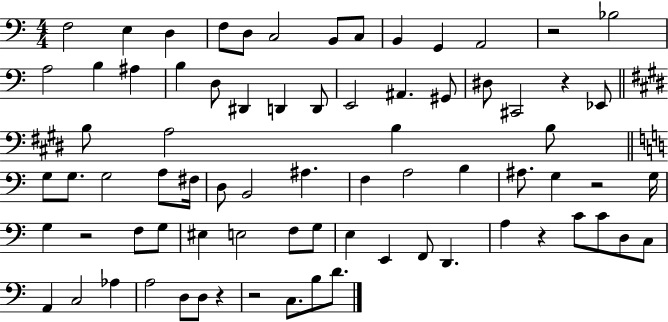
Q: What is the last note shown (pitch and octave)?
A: D4